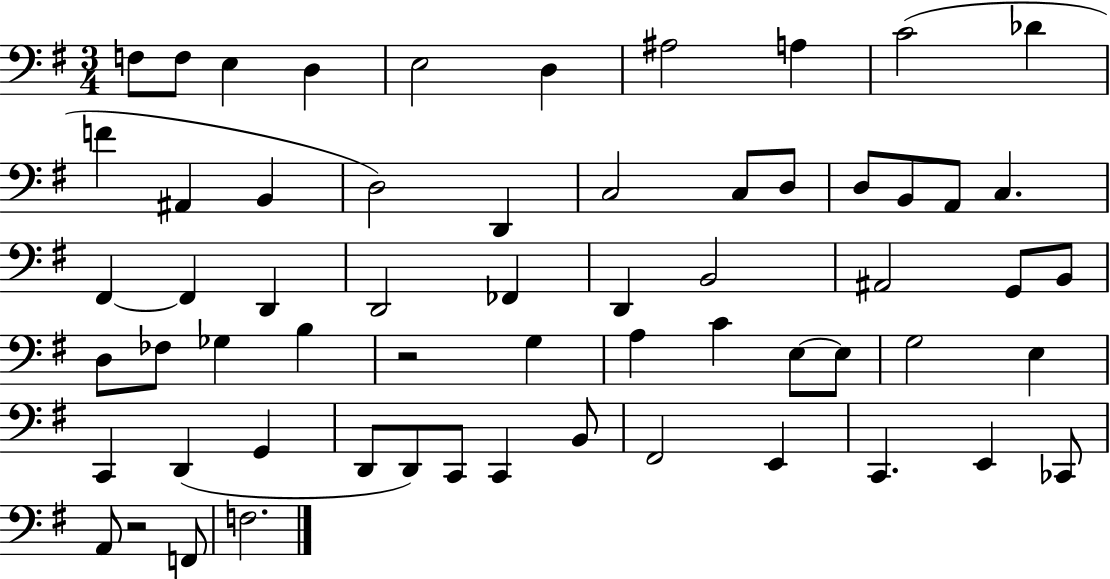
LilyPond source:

{
  \clef bass
  \numericTimeSignature
  \time 3/4
  \key g \major
  f8 f8 e4 d4 | e2 d4 | ais2 a4 | c'2( des'4 | \break f'4 ais,4 b,4 | d2) d,4 | c2 c8 d8 | d8 b,8 a,8 c4. | \break fis,4~ fis,4 d,4 | d,2 fes,4 | d,4 b,2 | ais,2 g,8 b,8 | \break d8 fes8 ges4 b4 | r2 g4 | a4 c'4 e8~ e8 | g2 e4 | \break c,4 d,4( g,4 | d,8 d,8) c,8 c,4 b,8 | fis,2 e,4 | c,4. e,4 ces,8 | \break a,8 r2 f,8 | f2. | \bar "|."
}